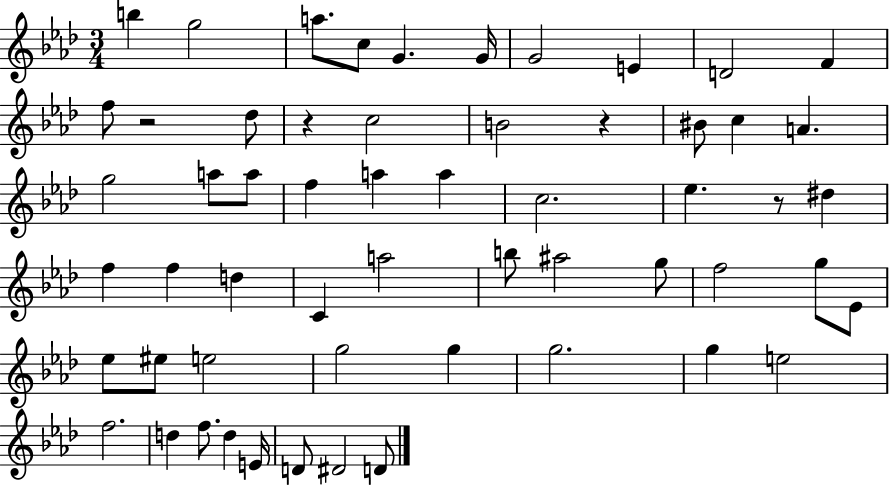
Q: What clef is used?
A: treble